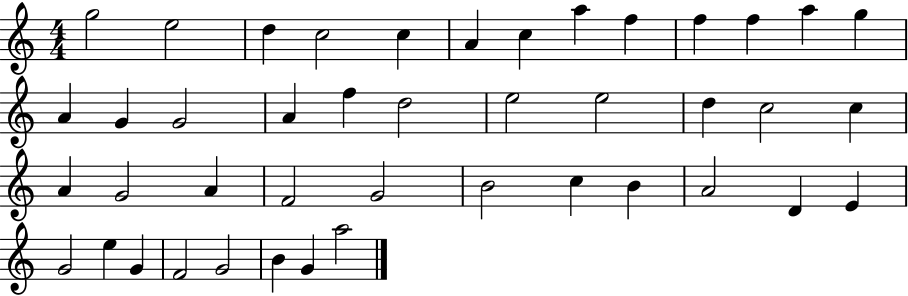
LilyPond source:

{
  \clef treble
  \numericTimeSignature
  \time 4/4
  \key c \major
  g''2 e''2 | d''4 c''2 c''4 | a'4 c''4 a''4 f''4 | f''4 f''4 a''4 g''4 | \break a'4 g'4 g'2 | a'4 f''4 d''2 | e''2 e''2 | d''4 c''2 c''4 | \break a'4 g'2 a'4 | f'2 g'2 | b'2 c''4 b'4 | a'2 d'4 e'4 | \break g'2 e''4 g'4 | f'2 g'2 | b'4 g'4 a''2 | \bar "|."
}